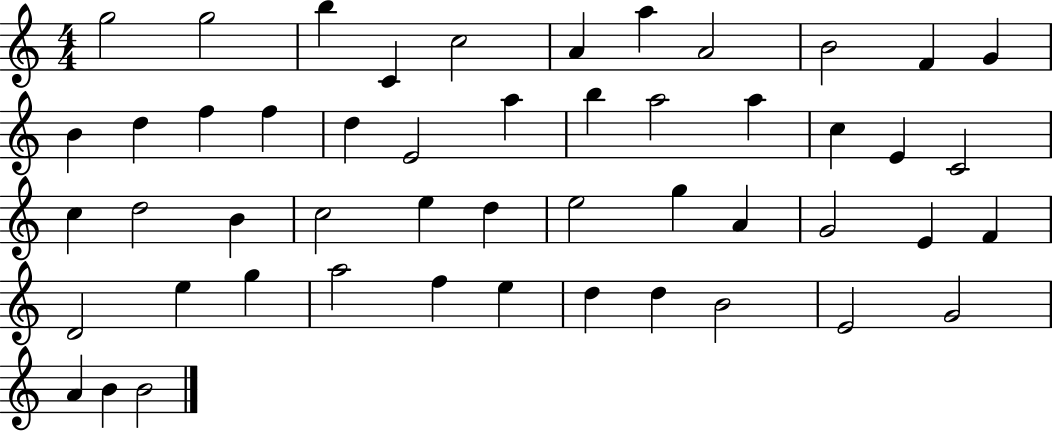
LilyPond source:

{
  \clef treble
  \numericTimeSignature
  \time 4/4
  \key c \major
  g''2 g''2 | b''4 c'4 c''2 | a'4 a''4 a'2 | b'2 f'4 g'4 | \break b'4 d''4 f''4 f''4 | d''4 e'2 a''4 | b''4 a''2 a''4 | c''4 e'4 c'2 | \break c''4 d''2 b'4 | c''2 e''4 d''4 | e''2 g''4 a'4 | g'2 e'4 f'4 | \break d'2 e''4 g''4 | a''2 f''4 e''4 | d''4 d''4 b'2 | e'2 g'2 | \break a'4 b'4 b'2 | \bar "|."
}